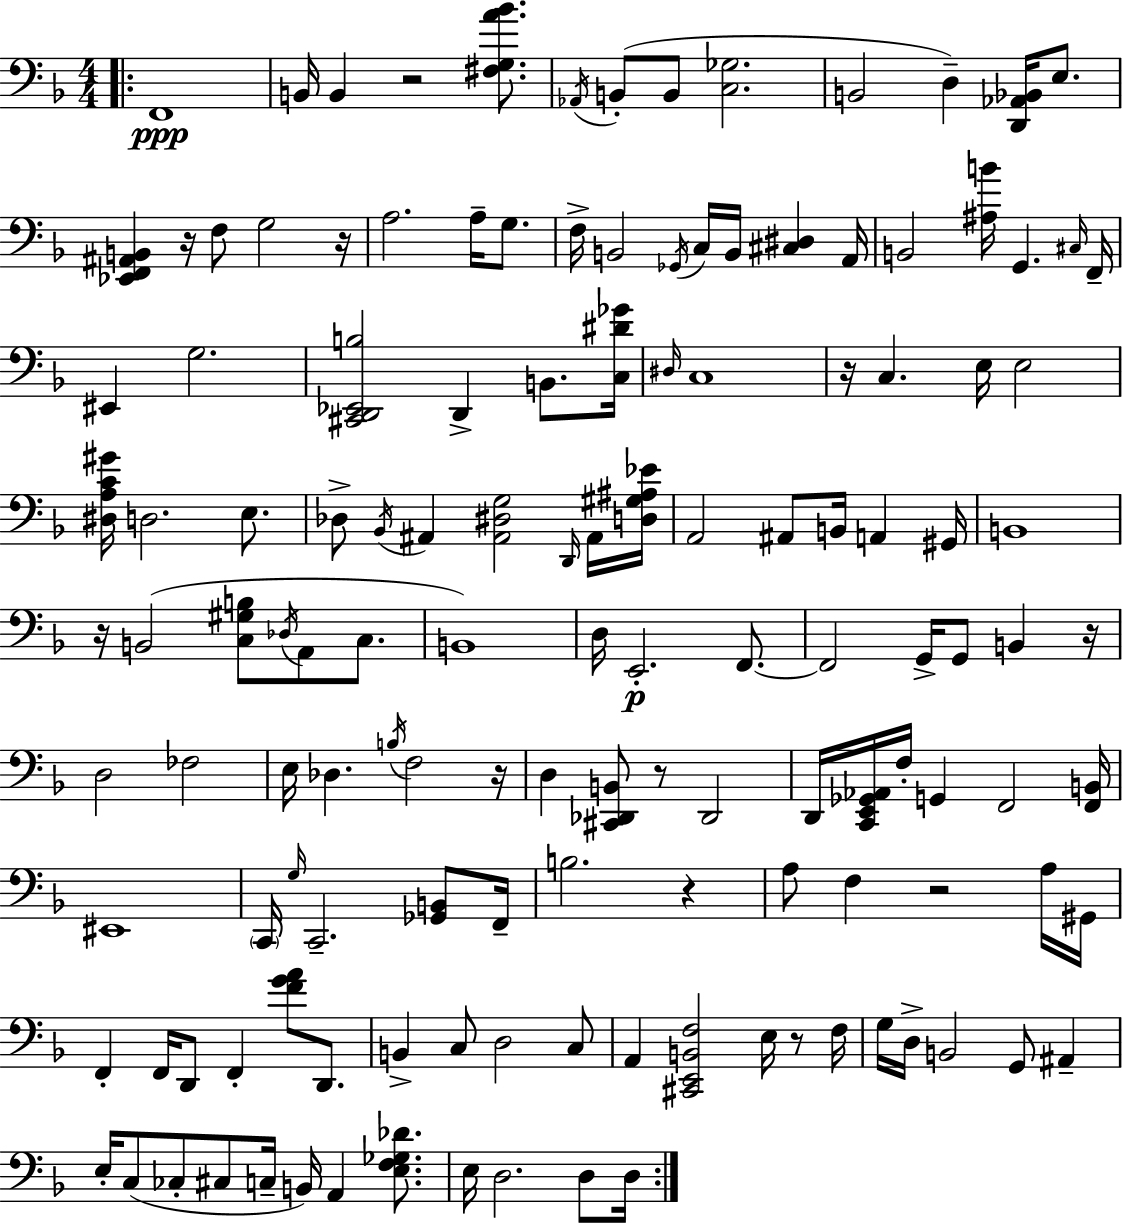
{
  \clef bass
  \numericTimeSignature
  \time 4/4
  \key d \minor
  \repeat volta 2 { \bar ".|:" f,1\ppp | b,16 b,4 r2 <fis g a' bes'>8. | \acciaccatura { aes,16 } b,8-.( b,8 <c ges>2. | b,2 d4--) <d, aes, bes,>16 e8. | \break <ees, f, ais, b,>4 r16 f8 g2 r16 | a2. a16-- g8. | f16-> b,2 \acciaccatura { ges,16 } c16 b,16 <cis dis>4 a,16 | b,2 <ais b'>16 g,4. \grace { cis16 } f,16-- | \break eis,4 g2. | <cis, d, ees, b>2 d,4-> b,8. <c dis' ges'>16 | \grace { dis16 } c1 | r16 c4. e16 e2 | \break <dis a c' gis'>16 d2. e8. | des8-> \acciaccatura { bes,16 } ais,4 <ais, dis g>2 \grace { d,16 } ais,16 <d gis ais ees'>16 | a,2 ais,8 b,16 a,4 gis,16 | b,1 | \break r16 b,2( <c gis b>8 \acciaccatura { des16 } a,8 c8. | b,1) | d16 e,2.-.\p f,8.~ | f,2 g,16-> g,8 b,4 r16 | \break d2 fes2 | e16 des4. \acciaccatura { b16 } f2 r16 | d4 <cis, des, b,>8 r8 des,2 | d,16 <c, e, ges, aes,>16 f16-. g,4 f,2 <f, b,>16 | \break eis,1 | \parenthesize c,16 \grace { g16 } c,2.-- <ges, b,>8 f,16-- | b2. r4 | a8 f4 r2 a16 gis,16 | \break f,4-. f,16 d,8 f,4-. <f' g' a'>8 d,8. | b,4-> c8 d2 c8 | a,4 <cis, e, b, f>2 e16 r8 f16 | g16 d16-> b,2 g,8 ais,4-- | \break e16-. c8( ces8-. cis8 c16-- b,16) a,4 <e f ges des'>8. | e16 d2. d8 d16 | }
}